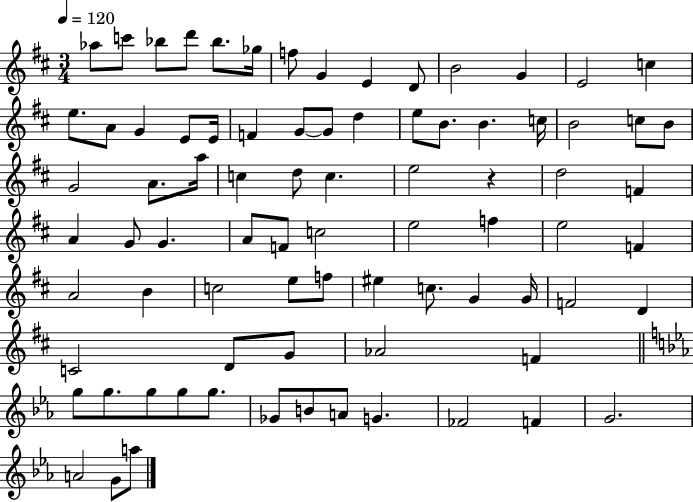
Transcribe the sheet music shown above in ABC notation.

X:1
T:
M:3/4
L:1/8
Q:1/4=120
K:D
_a =c' _b d' _b3/2 _g/2 | =f G2 E2 D | B4 G2 | E4 =c2 |
e3/2 A G2 E E/2 | =F2 G- G d2 | e B3/2 B3 =c/2 | B4 =c B |
G4 A3/2 a/2 | =c2 d =c3 | e4 z2 | d4 =F2 |
A2 G G3 | A =F =c4 | e4 =f2 | e4 =F2 |
A4 B2 | =c4 e =f | ^e2 =c3/2 G2 G/2 | =F4 D2 |
=C4 D G | _A4 =F2 ||
K:Eb
g g3/2 g g g3/2 | _G =B =A =G3 | _F4 =F2 | G6 |
=A4 G =a |]